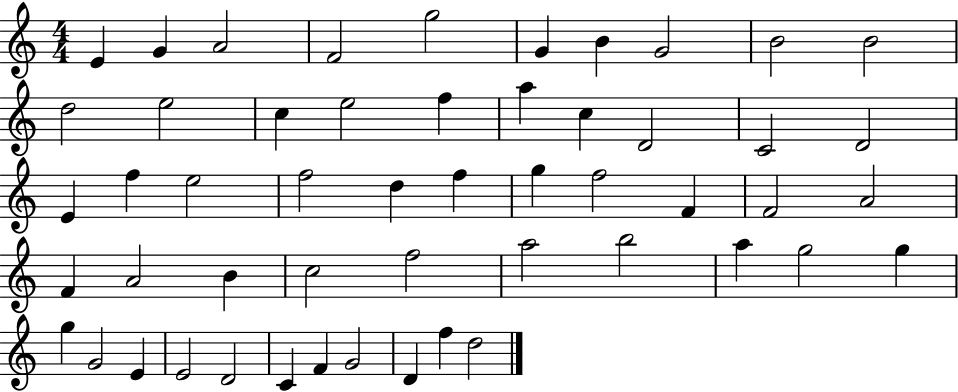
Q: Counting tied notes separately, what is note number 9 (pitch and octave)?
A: B4